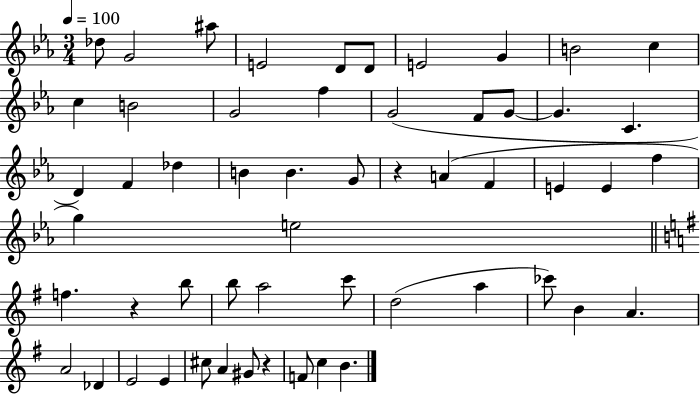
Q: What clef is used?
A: treble